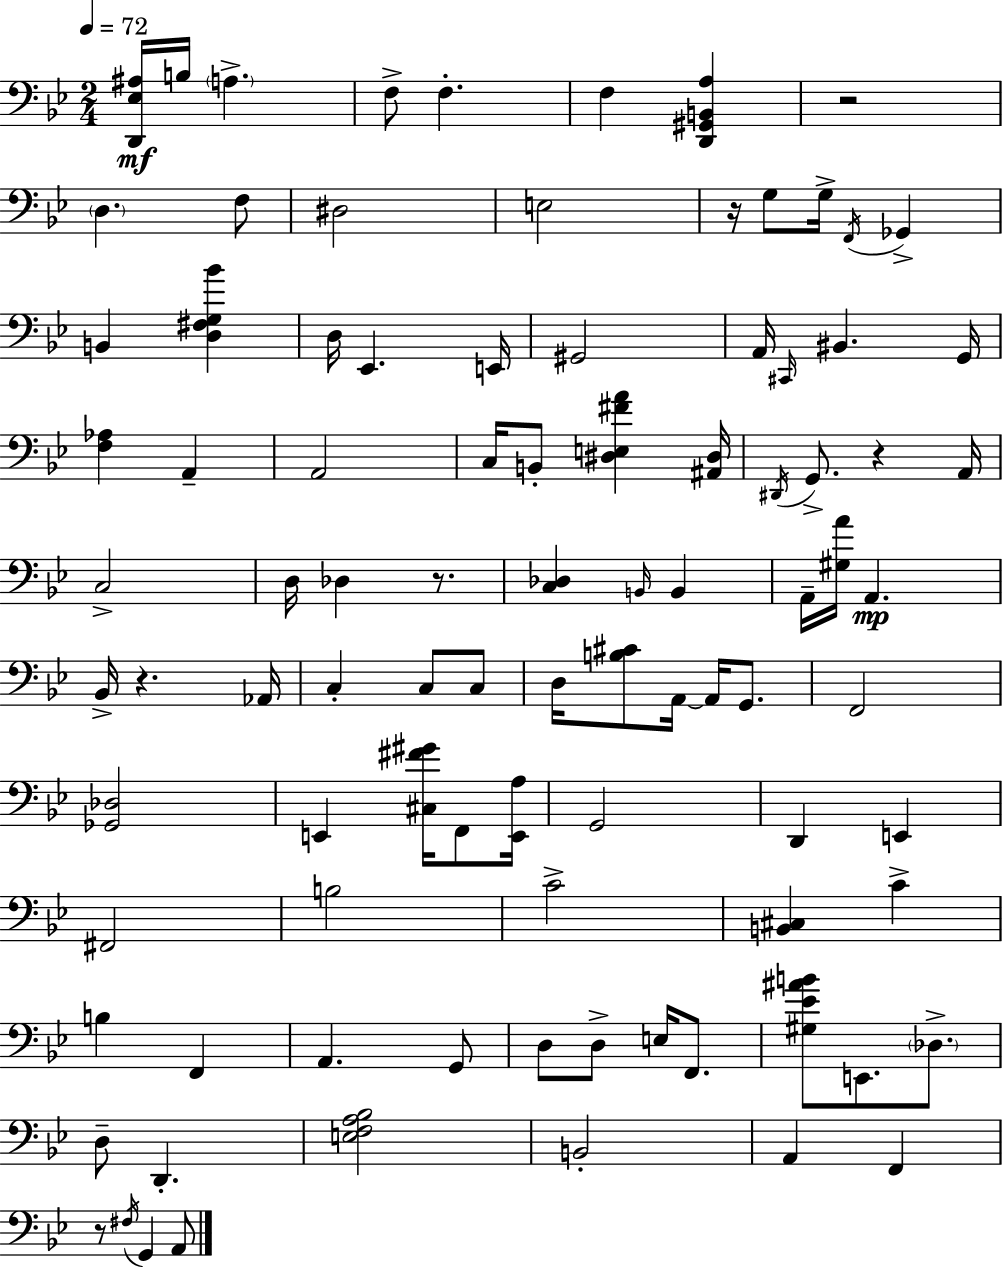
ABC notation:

X:1
T:
M:2/4
L:1/8
Q:1/4=72
K:Gm clef=bass
!mf![D,,E,^A,]/2 =B,/2 !accent!=A,3 | !accent!F, .F,3 | F,2 [D,,^G,,=B,,A,]2 | z4 |
D,3 F, | ^D,4 | =E,4 | z/2 G, !accent!G,/2 {/F,,/2} !accent!_G,,2 |
=B,,2 [D,^F,G,_B]2 | D,/2 E,,3 =E,,/2 | ^G,,4 | A,,/2 {^C,,/2} ^B,,3 G,,/2 |
[F,_A,]2 !tenuto!=A,,2 | A,,4 | C,/2 .=B,, [^D,=E,^FA]2 [^A,,^D,]/2 | {/^D,,/2} !accent!G,,3/2 z2 A,,/2 |
!accent!C,4 | D,/2 _D,2 z3/2 | [C,_D,]2 {=B,,/2} =B,,2 | !tenuto!A,,/2 [^G,A]/2 !mp!A,,3 |
!accent!B,,/2 z3 _A,,/2 | .C,2 C, C, | D,/2 [=B,^C] A,,/2- A,,/2 G,,3/2 | F,,4 |
[_G,,_D,]4 | =E,,2 [^C,^F^G]/2 =F,, [=E,,A,]/2 | G,,4 | D,,2 =E,,2 |
^F,,4 | =B,4 | !accent!C4 | [=B,,^C,]2 !accent!=C2 |
=B,2 F,,2 | A,,3 G,, | D, !accent!D, =E,/2 F,,3/2 | [^G,E^A=B] =E,,3/2 !accent!_D,3/2 |
!tenuto!D, .D,,3 | [=E,F,A,B,]4 | .=B,,4 | A,,2 F,,2 |
z {/^F,/2} G,,2 A,, |]